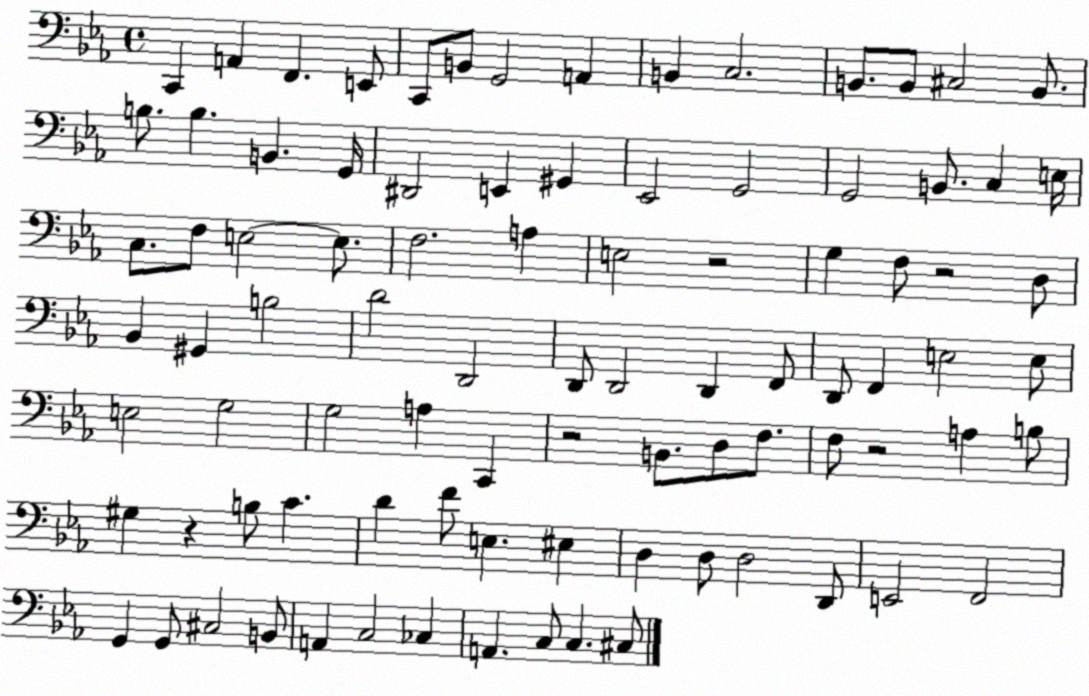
X:1
T:
M:C
L:1/8
K:Eb clef=bass
C,,2 =A,,2 F,,3 =E,, | C,, =B,, G,,4 =A,,2 | =B,,2 C,6 | =B,,3/2 =B,, ^C,4 =B,,3/2 |
=B,3/2 =B,3 =B,,3 G,,/2 | ^D,,4 =E,,2 ^G,,2 | E,,4 G,,4 | G,,4 =B,,3/2 C,2 =E,/2 |
C,3/2 F, =E,4- =E,3/2 | F,6 =A,2 | =E,4 z4 | G,2 F, z4 D, |
B,,2 ^G,,2 =B,4 | D4 D,,4 | D,, D,,4 D,,2 F,, | D,, F,,2 =E,4 =E, |
=E,4 G,4 | G,4 =A,2 C,,2 | z4 =B,,3/2 D, F,3/2 | F, z4 =A,2 =B, |
^G,2 z2 =B, C3 | D2 F =E,3 ^E,2 | D,2 D, D,4 D,, | =E,,4 F,,4 |
G,,2 G,, ^C,4 =B,, | =A,,2 C,4 _C,2 | =A,,3 C, C,3 ^C, |]